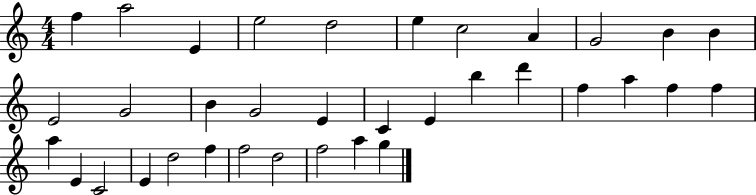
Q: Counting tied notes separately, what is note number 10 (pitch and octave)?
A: B4